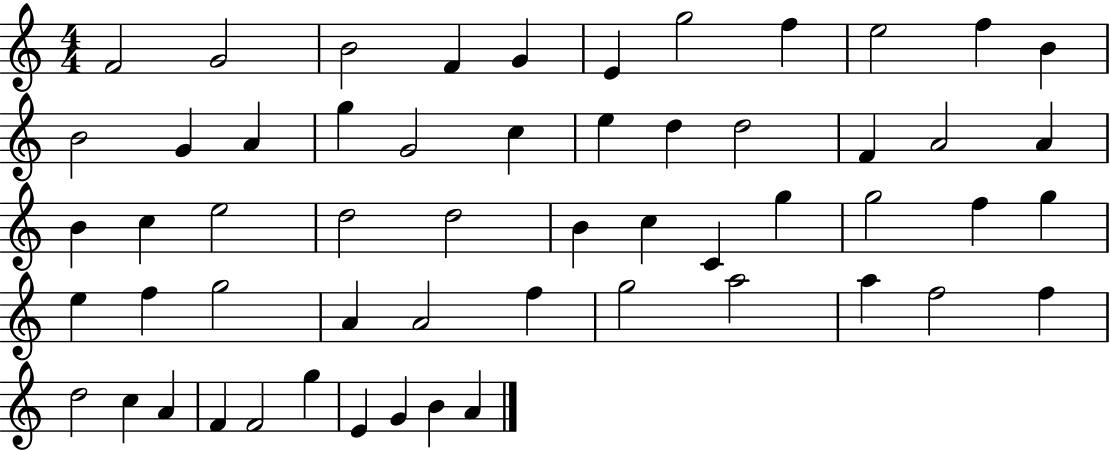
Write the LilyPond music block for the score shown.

{
  \clef treble
  \numericTimeSignature
  \time 4/4
  \key c \major
  f'2 g'2 | b'2 f'4 g'4 | e'4 g''2 f''4 | e''2 f''4 b'4 | \break b'2 g'4 a'4 | g''4 g'2 c''4 | e''4 d''4 d''2 | f'4 a'2 a'4 | \break b'4 c''4 e''2 | d''2 d''2 | b'4 c''4 c'4 g''4 | g''2 f''4 g''4 | \break e''4 f''4 g''2 | a'4 a'2 f''4 | g''2 a''2 | a''4 f''2 f''4 | \break d''2 c''4 a'4 | f'4 f'2 g''4 | e'4 g'4 b'4 a'4 | \bar "|."
}